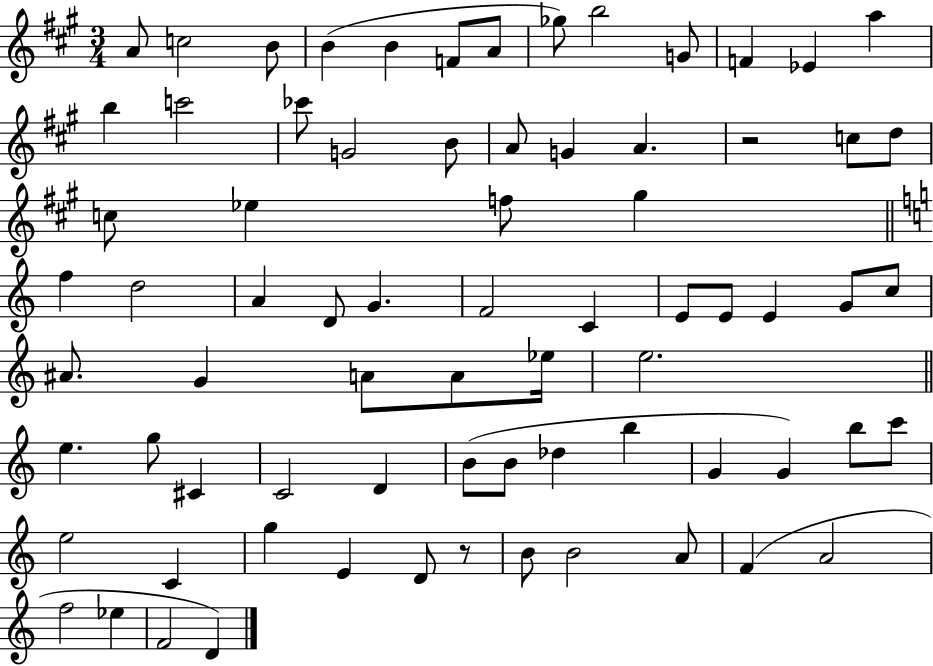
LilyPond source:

{
  \clef treble
  \numericTimeSignature
  \time 3/4
  \key a \major
  a'8 c''2 b'8 | b'4( b'4 f'8 a'8 | ges''8) b''2 g'8 | f'4 ees'4 a''4 | \break b''4 c'''2 | ces'''8 g'2 b'8 | a'8 g'4 a'4. | r2 c''8 d''8 | \break c''8 ees''4 f''8 gis''4 | \bar "||" \break \key a \minor f''4 d''2 | a'4 d'8 g'4. | f'2 c'4 | e'8 e'8 e'4 g'8 c''8 | \break ais'8. g'4 a'8 a'8 ees''16 | e''2. | \bar "||" \break \key a \minor e''4. g''8 cis'4 | c'2 d'4 | b'8( b'8 des''4 b''4 | g'4 g'4) b''8 c'''8 | \break e''2 c'4 | g''4 e'4 d'8 r8 | b'8 b'2 a'8 | f'4( a'2 | \break f''2 ees''4 | f'2 d'4) | \bar "|."
}